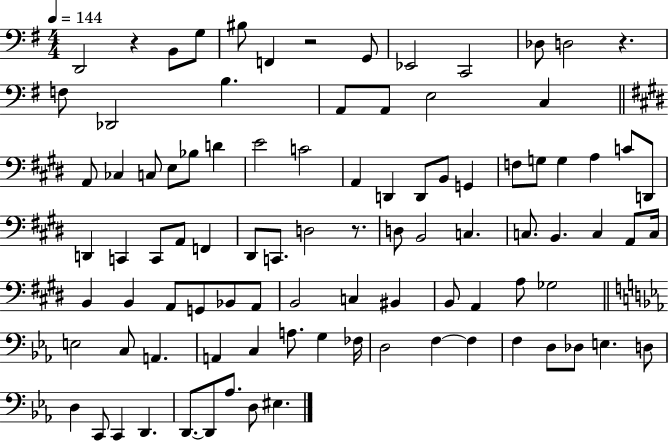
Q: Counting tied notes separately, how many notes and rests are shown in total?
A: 94